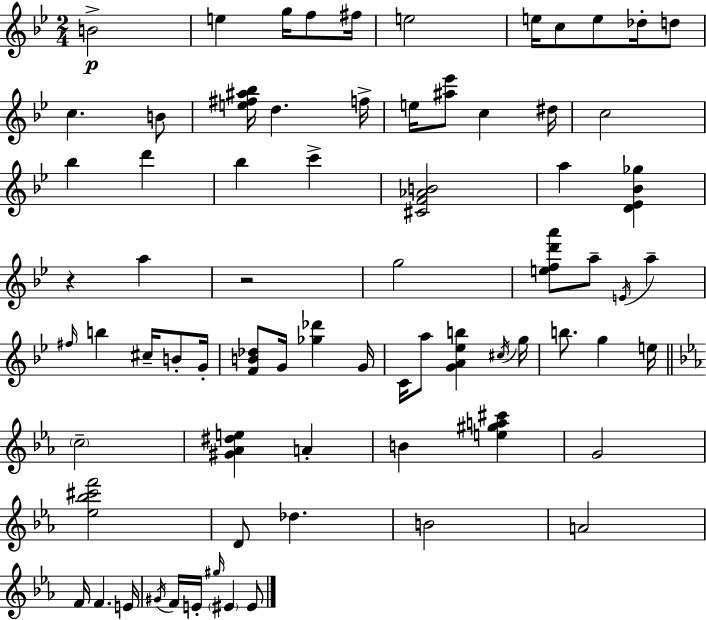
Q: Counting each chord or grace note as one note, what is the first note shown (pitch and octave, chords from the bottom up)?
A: B4